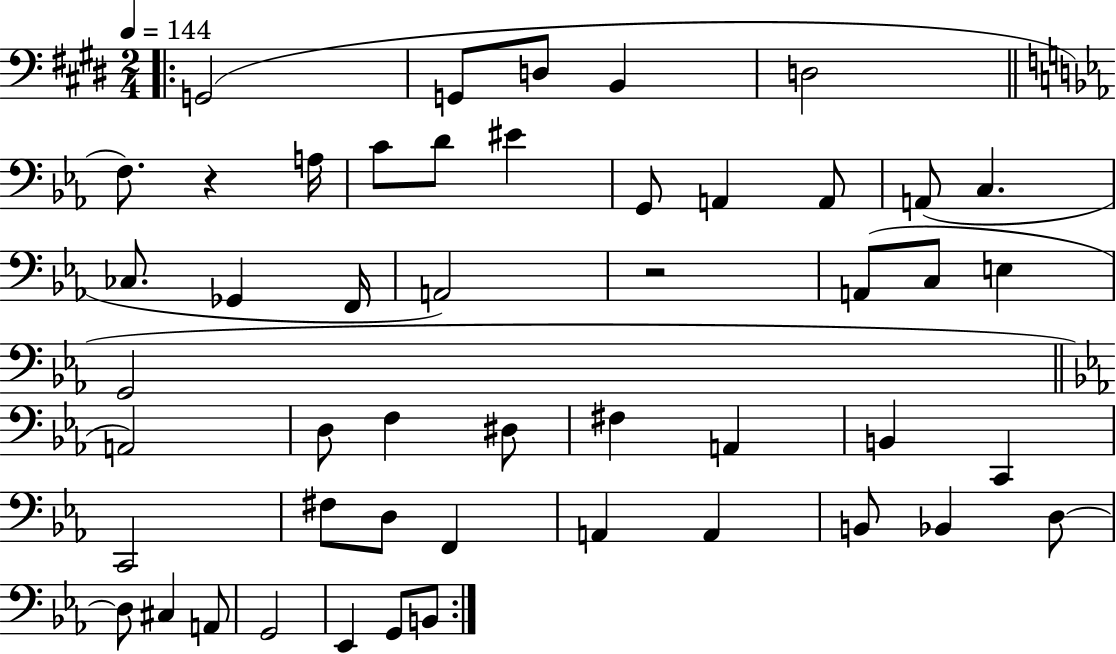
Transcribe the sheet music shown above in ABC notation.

X:1
T:
M:2/4
L:1/8
Q:1/4=144
K:E clef=bass
|: (=G,,4 | =G,, =D, B,,2 | =D,4 ||
K:Eb clef=bass
F,3/2) z2 =A,/2 | C D ^E2 | G,, =A,,2 =A,, | (=A,, C,3 |
_C,3/2 _G,,2 F,,/2 | =A,,4) | z4 | (=A,, C, =E,2 |
G,,4 ||
K:Eb clef=bass
=A,,4) | D, F,2 ^D, | ^F,2 =A,,2 | =B,,2 C,,2 |
C,,4 | ^F, D, =F,,2 | =A,,2 =A,,2 | =B,, _B,,2 D,- |
D, ^C,2 =A,, | G,,4 | E,,2 G,, =B,, :|